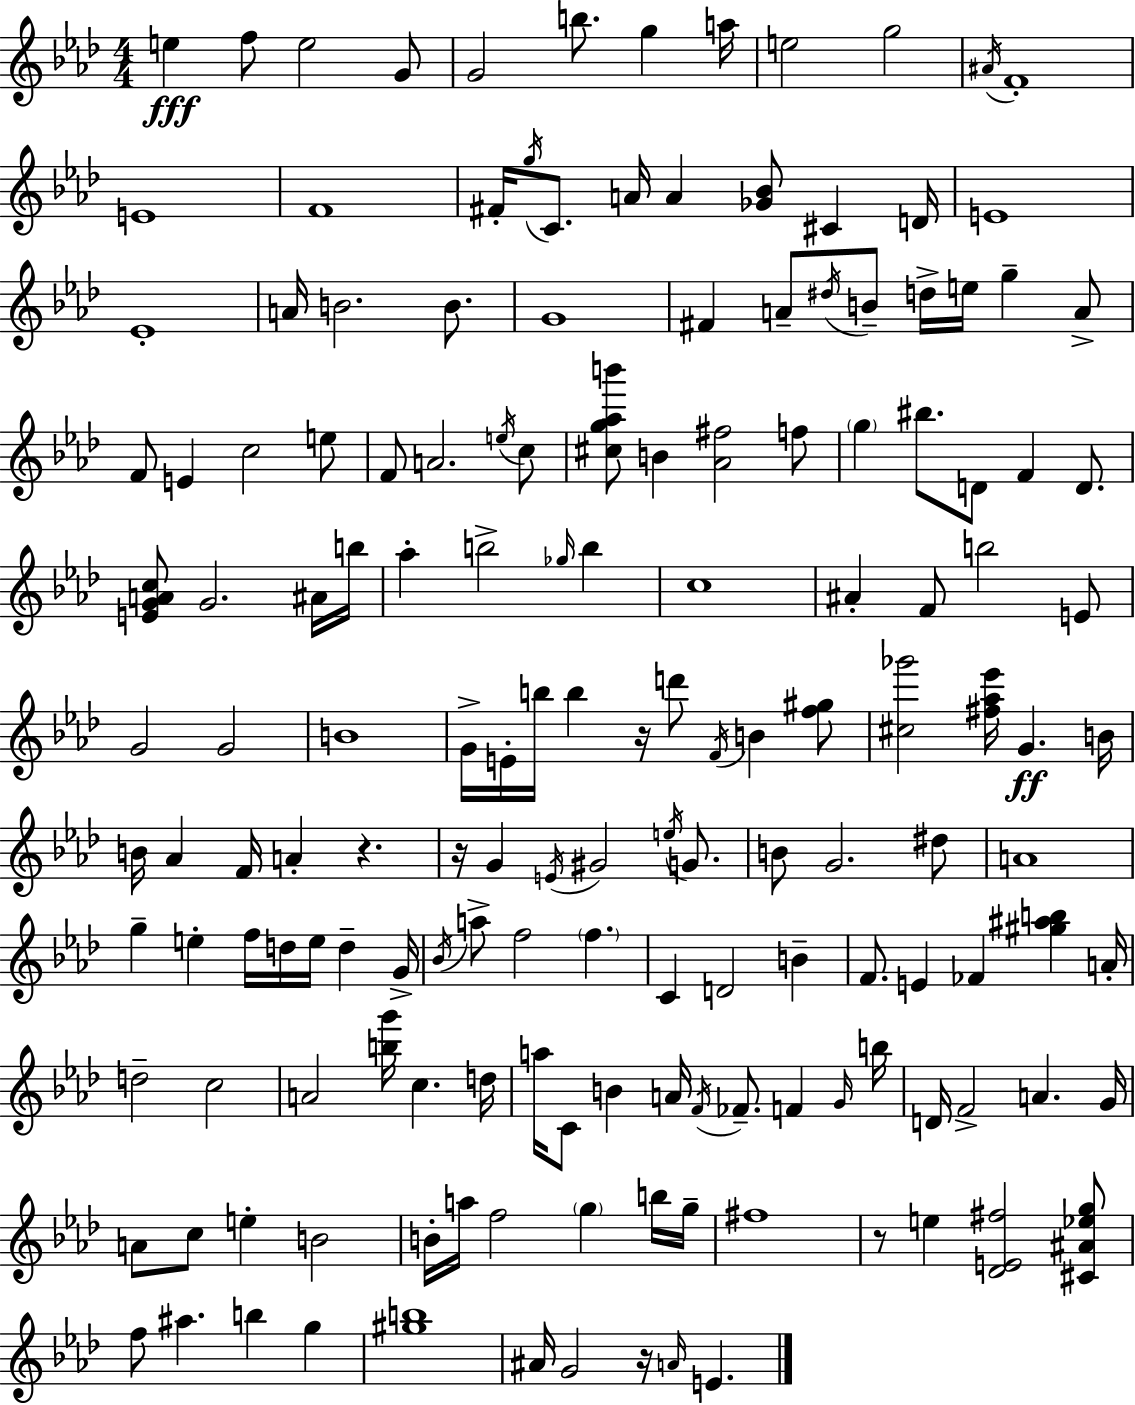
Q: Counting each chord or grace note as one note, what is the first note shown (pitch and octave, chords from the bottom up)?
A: E5